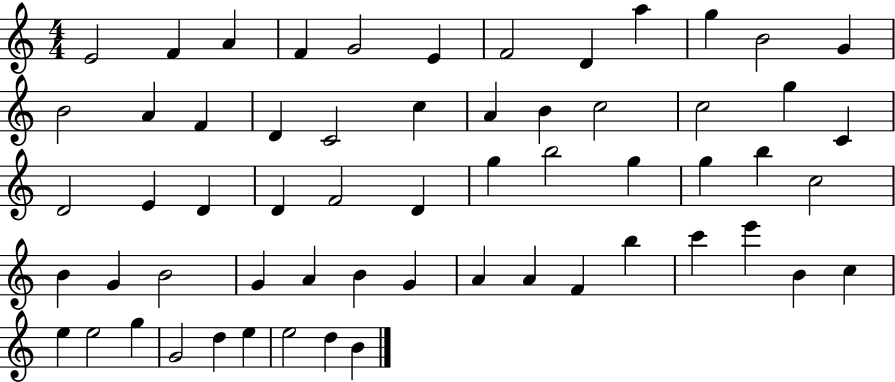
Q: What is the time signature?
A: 4/4